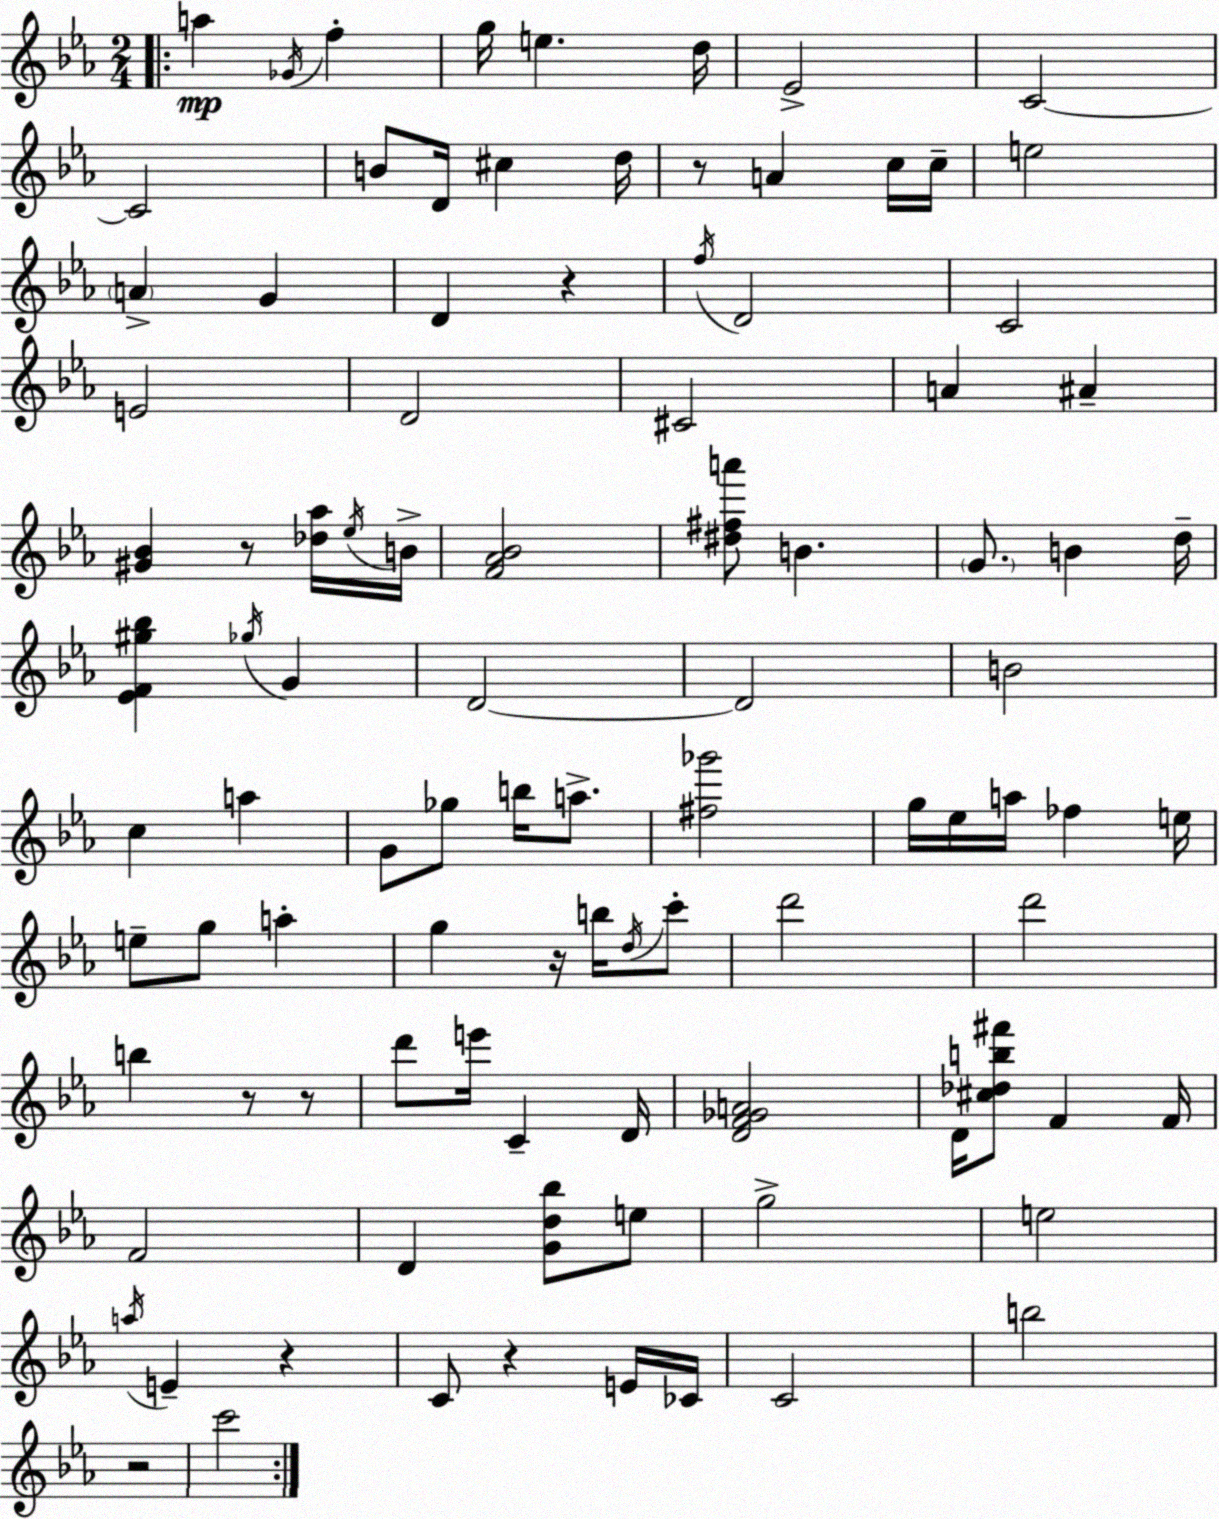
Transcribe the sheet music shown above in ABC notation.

X:1
T:
M:2/4
L:1/8
K:Cm
|: !mp!=a2 {/_G/2} .f2 | g/2 =e3 d/2 | !accent!E4 | C4- |
C4 | =B D/2 ^c2 d/2 | z =A2 c/2 !tenuto!c/2 | =e4 |
!accent!=A2 G2 | D2 z2 | {/f/2} D4 | C4 |
=E4 | D4 | ^C4 | =A2 !tenuto!^A2 |
[^GB]2 z [_da]/2 {/e/2} !accent!=B/2 | [FAB]4 | [^d^f=a'] =B3 | G3/2 =B2 !tenuto!d/2 |
[EF^gb]2 {/_g/2} =G2 | D4- | D4 | =B4 |
c2 =a2 | G _g =b/2 !accent!=a3/2 | [^f_g']4 | g/2 e/2 =a/2 _f2 =e/2 |
!tenuto!=e g .=a2 | g2 z/2 =b/2 {/d/2} .c' | d'4 | d'4 |
=b2 z z | d' =e'/2 !tenuto!C2 D/2 | [DF_G=A]4 | D/2 [^c_d=b^f'] =F2 =F/2 |
F4 | D2 [Gdb] =e | !accent!g4 | =e4 |
{/=a/2} !tenuto!=E2 z2 | C z2 =E/2 _C/2 | C4 | =b4 |
z4 | c'4 :|